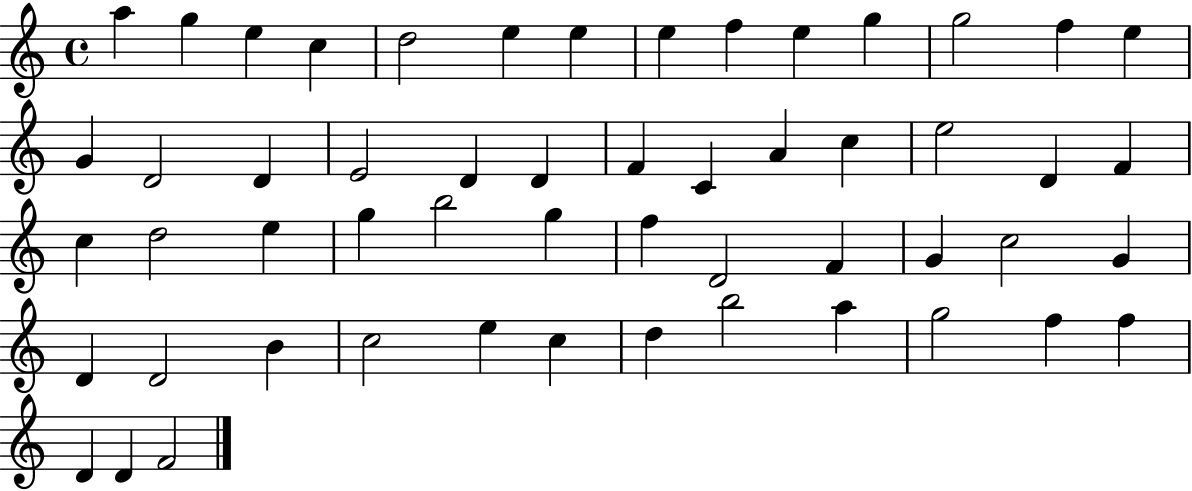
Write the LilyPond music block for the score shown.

{
  \clef treble
  \time 4/4
  \defaultTimeSignature
  \key c \major
  a''4 g''4 e''4 c''4 | d''2 e''4 e''4 | e''4 f''4 e''4 g''4 | g''2 f''4 e''4 | \break g'4 d'2 d'4 | e'2 d'4 d'4 | f'4 c'4 a'4 c''4 | e''2 d'4 f'4 | \break c''4 d''2 e''4 | g''4 b''2 g''4 | f''4 d'2 f'4 | g'4 c''2 g'4 | \break d'4 d'2 b'4 | c''2 e''4 c''4 | d''4 b''2 a''4 | g''2 f''4 f''4 | \break d'4 d'4 f'2 | \bar "|."
}